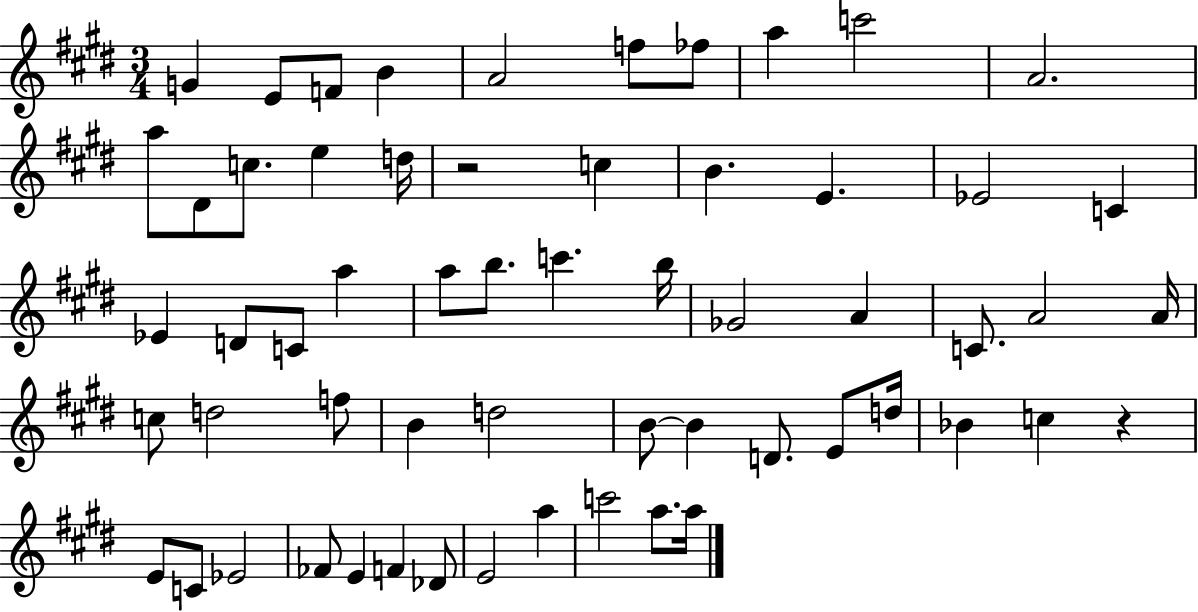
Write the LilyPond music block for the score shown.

{
  \clef treble
  \numericTimeSignature
  \time 3/4
  \key e \major
  g'4 e'8 f'8 b'4 | a'2 f''8 fes''8 | a''4 c'''2 | a'2. | \break a''8 dis'8 c''8. e''4 d''16 | r2 c''4 | b'4. e'4. | ees'2 c'4 | \break ees'4 d'8 c'8 a''4 | a''8 b''8. c'''4. b''16 | ges'2 a'4 | c'8. a'2 a'16 | \break c''8 d''2 f''8 | b'4 d''2 | b'8~ b'4 d'8. e'8 d''16 | bes'4 c''4 r4 | \break e'8 c'8 ees'2 | fes'8 e'4 f'4 des'8 | e'2 a''4 | c'''2 a''8. a''16 | \break \bar "|."
}